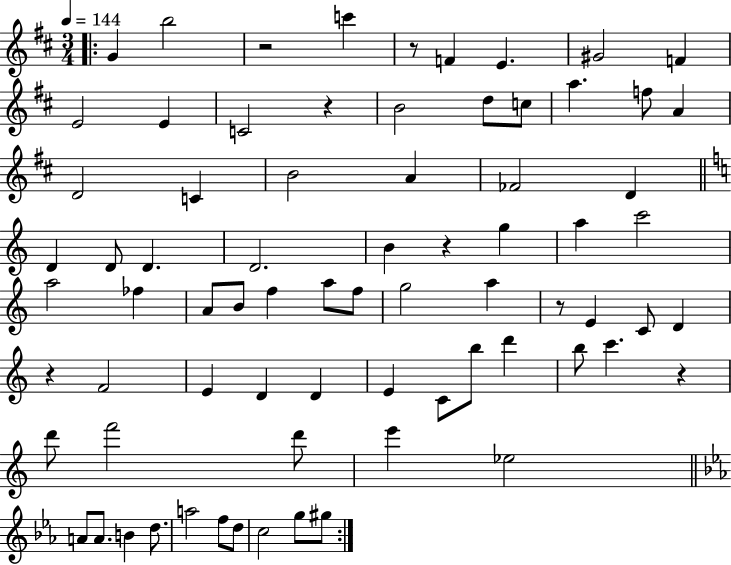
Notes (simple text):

G4/q B5/h R/h C6/q R/e F4/q E4/q. G#4/h F4/q E4/h E4/q C4/h R/q B4/h D5/e C5/e A5/q. F5/e A4/q D4/h C4/q B4/h A4/q Fb4/h D4/q D4/q D4/e D4/q. D4/h. B4/q R/q G5/q A5/q C6/h A5/h Fb5/q A4/e B4/e F5/q A5/e F5/e G5/h A5/q R/e E4/q C4/e D4/q R/q F4/h E4/q D4/q D4/q E4/q C4/e B5/e D6/q B5/e C6/q. R/q D6/e F6/h D6/e E6/q Eb5/h A4/e A4/e. B4/q D5/e. A5/h F5/e D5/e C5/h G5/e G#5/e